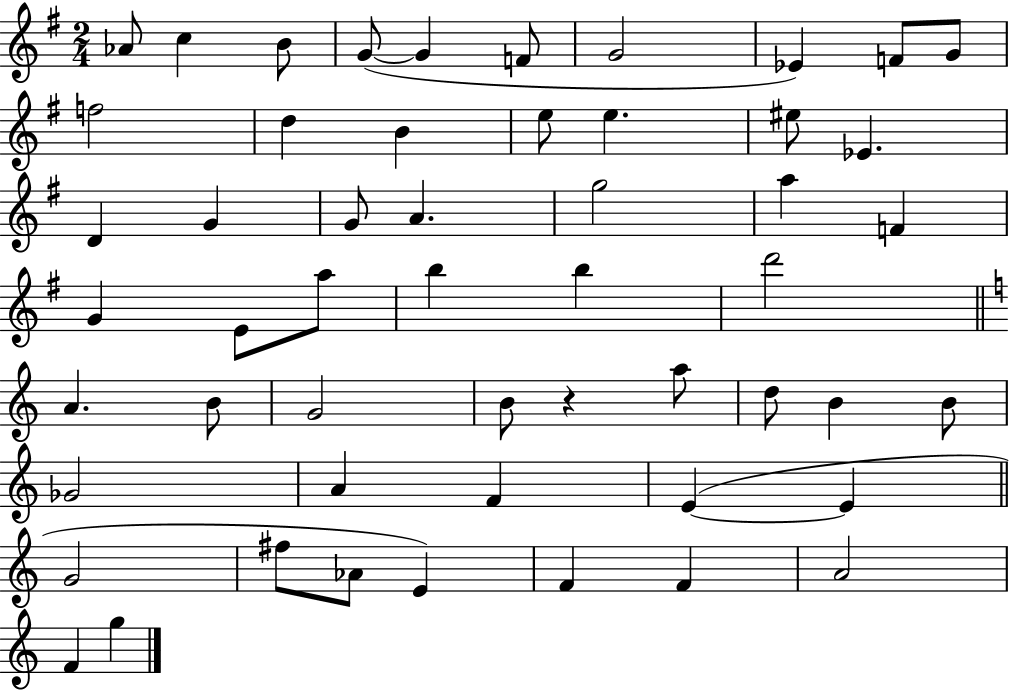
X:1
T:
M:2/4
L:1/8
K:G
_A c2 B | (G- G2 =F | G4 | _E2) =F G |
=f4 | d2 B2 | e e3 | ^e _E3 |
D2 G2 | G A3 | g4 | a2 =F2 |
G2 E a | b2 b2 | d'4 ||
K:Am
A3 B | G4 | B z2 a | d B2 B |
_G4 | A2 F2 | (E2- E2 ||
K:C
G4 | ^f _A E2) | F2 F2 | A4 |
F2 g2 |]